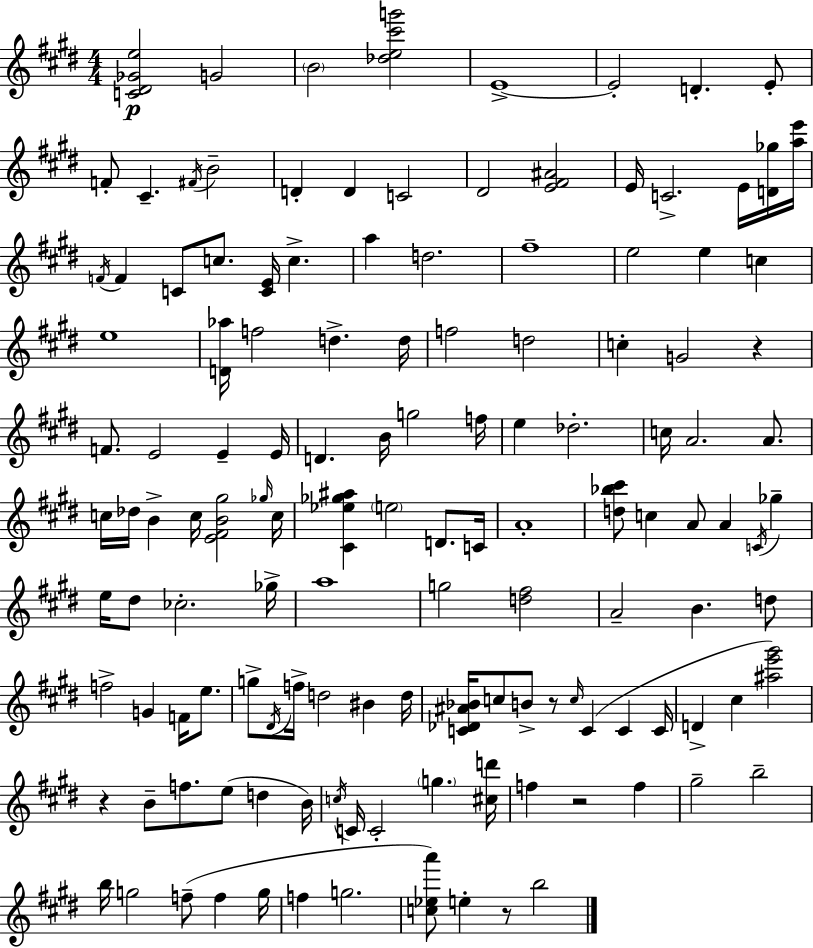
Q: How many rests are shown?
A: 5